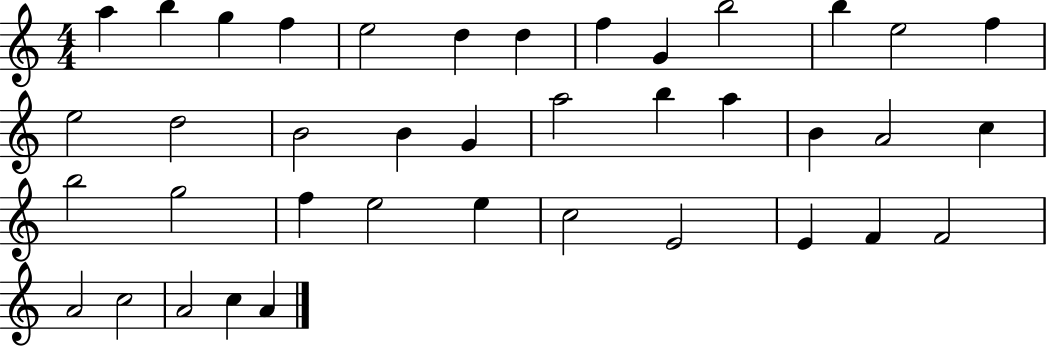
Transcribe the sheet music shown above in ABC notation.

X:1
T:
M:4/4
L:1/8
K:C
a2 b2 g2 f2 | e4 d2 d2 | f2 G2 b4 | b2 e4 f2 |
e4 d4 | B4 B2 G2 | a4 b2 a2 | B2 A4 c2 |
b4 g4 | f2 e4 e2 | c4 E4 | E2 F2 F4 |
A4 c4 | A4 c2 A2 |]